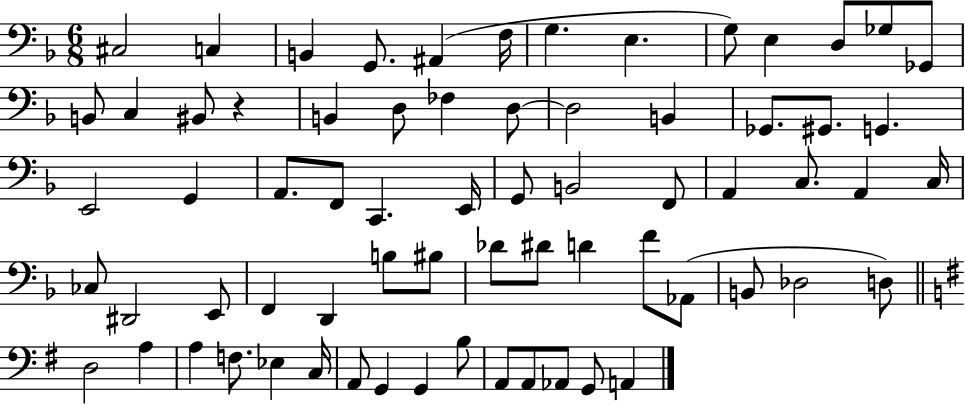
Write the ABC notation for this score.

X:1
T:
M:6/8
L:1/8
K:F clef=bass
^C,4 =C,2 | =B,,2 G,,3/2 (^A,,2 F,/2 | G,3 E,3 | G,) E,2 D, _G, _G,, |
=B,, C,2 ^B,, z2 | =B,,2 D, _F,2 D,- | D,4 =B,,2 | _G,,3/2 ^G,,3/2 =G,,3 |
E,,4 G,,2 | A,,3/2 F,, C,,3 E,,/2 | G,, =B,,4 F,, | A,,2 C,3/2 A,,2 C,/2 |
_C, ^D,,4 E,, | F,,2 D,,2 =B, ^B, | _D ^D =D2 F (_A,, | =B,, _D,4 =D,) ||
K:Em clef=bass
D,4 A,2 | A,2 =F,3/2 _E,2 C,/2 | A,, G,,2 G,,2 B, | A,, A,, _A,, G,, =A,,2 |]